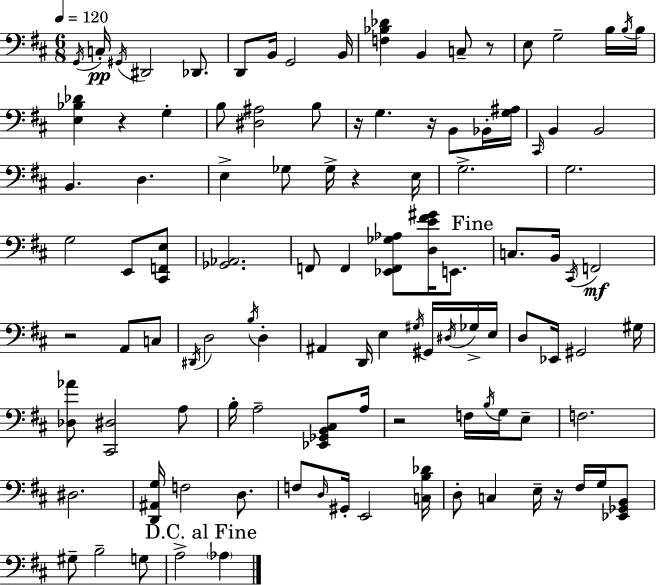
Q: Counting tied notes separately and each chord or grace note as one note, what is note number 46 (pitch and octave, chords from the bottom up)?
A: E2